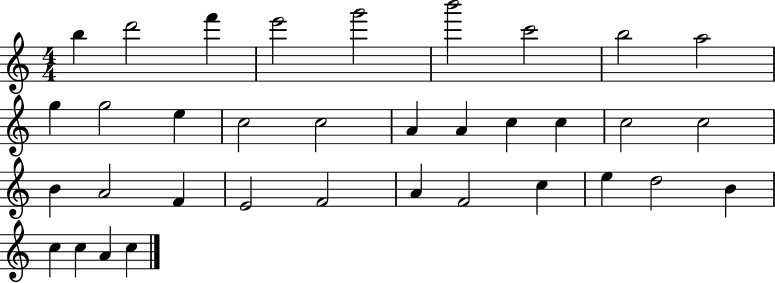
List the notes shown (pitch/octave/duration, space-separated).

B5/q D6/h F6/q E6/h G6/h B6/h C6/h B5/h A5/h G5/q G5/h E5/q C5/h C5/h A4/q A4/q C5/q C5/q C5/h C5/h B4/q A4/h F4/q E4/h F4/h A4/q F4/h C5/q E5/q D5/h B4/q C5/q C5/q A4/q C5/q